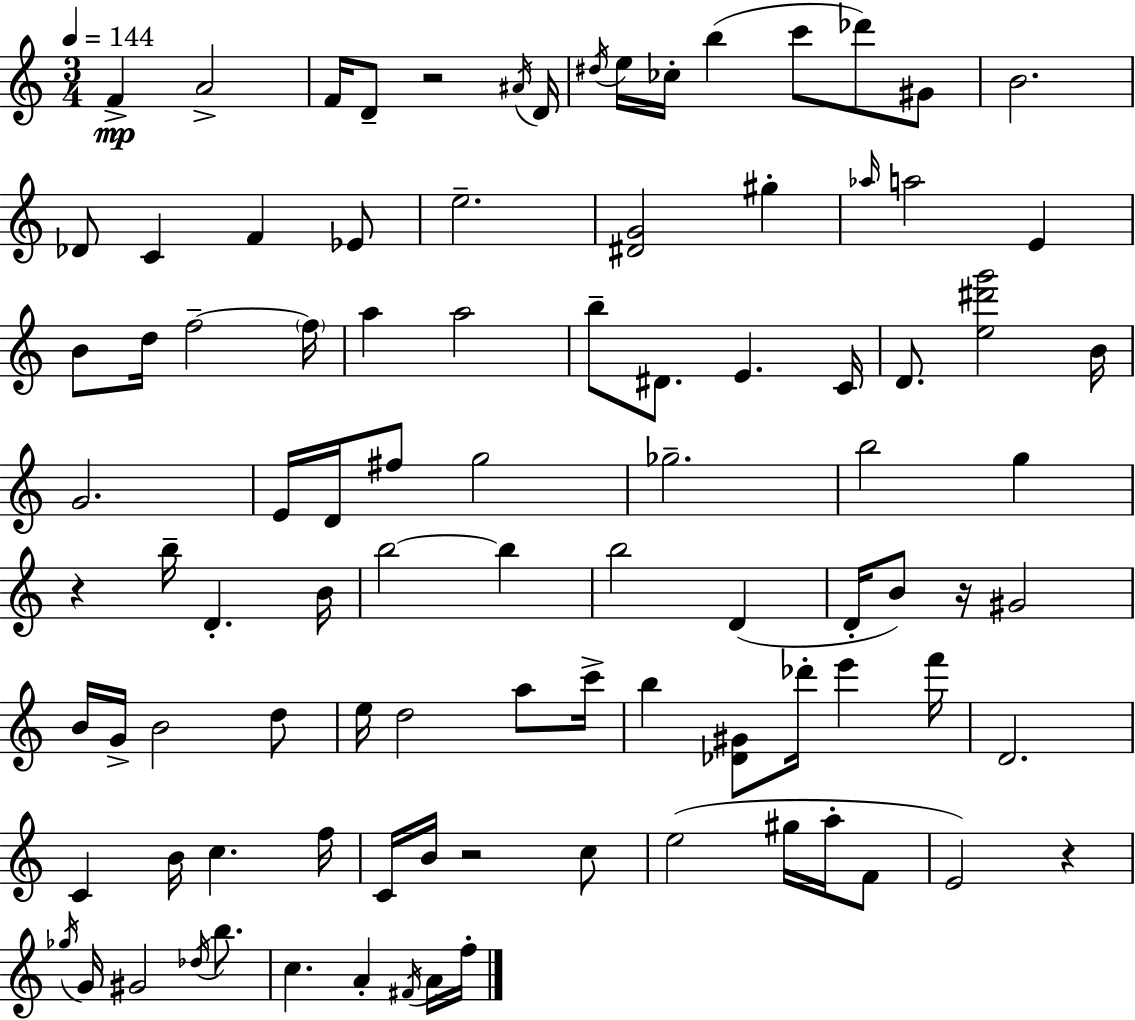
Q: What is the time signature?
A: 3/4